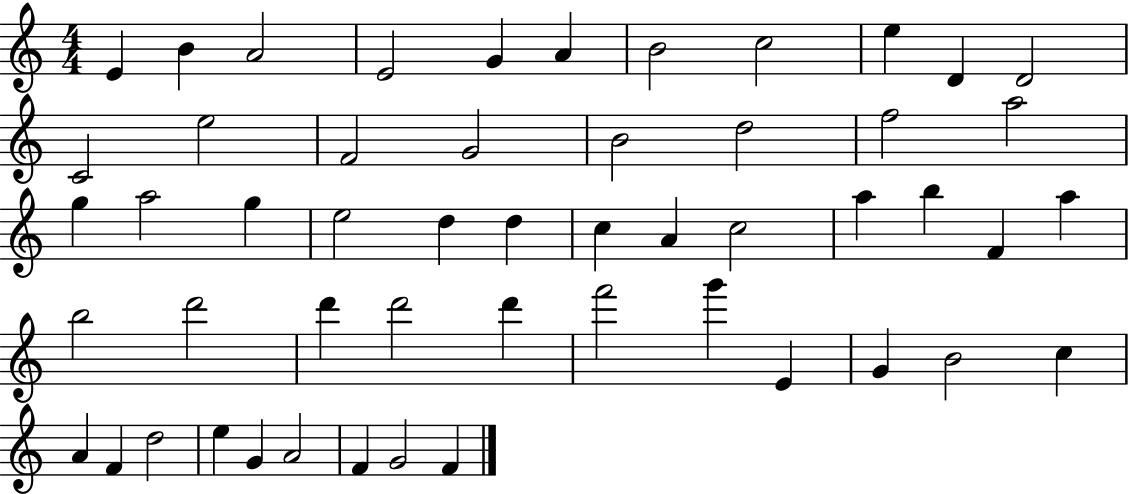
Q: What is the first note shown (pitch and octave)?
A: E4